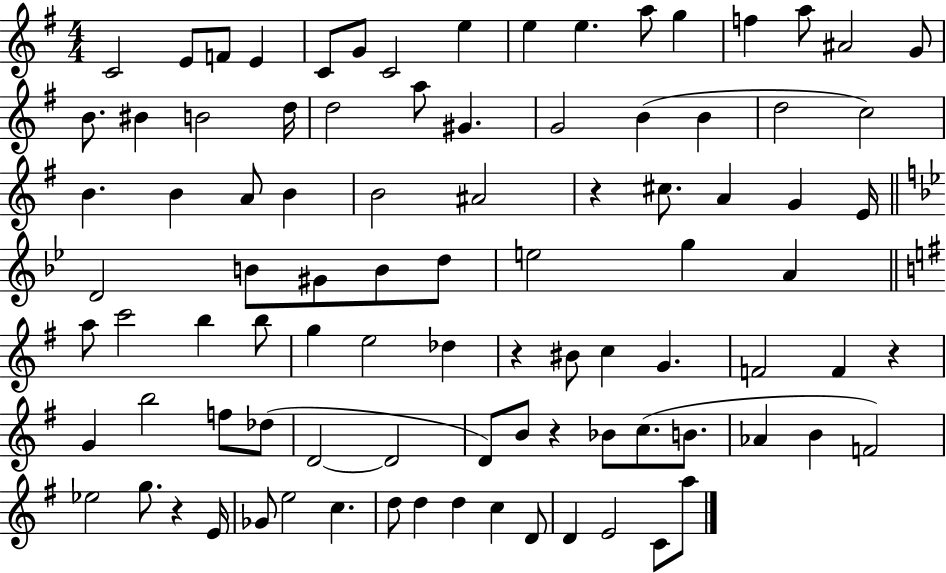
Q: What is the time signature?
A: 4/4